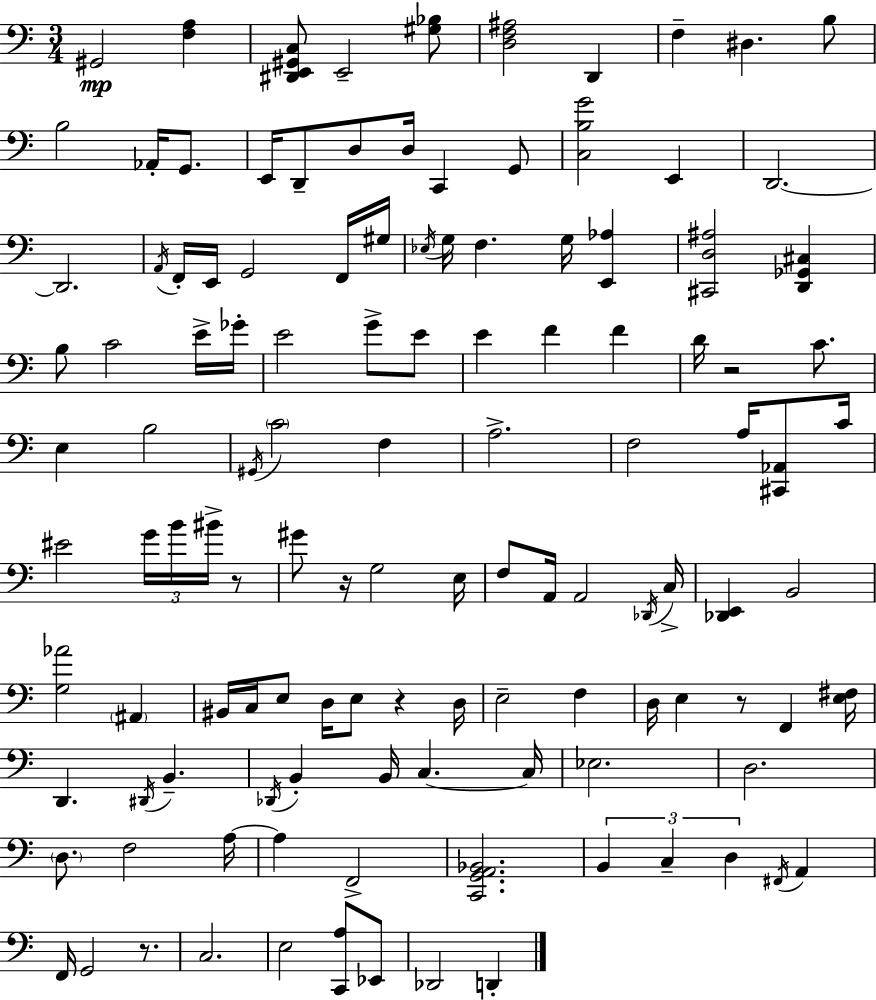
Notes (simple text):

G#2/h [F3,A3]/q [D#2,E2,G#2,C3]/e E2/h [G#3,Bb3]/e [D3,F3,A#3]/h D2/q F3/q D#3/q. B3/e B3/h Ab2/s G2/e. E2/s D2/e D3/e D3/s C2/q G2/e [C3,B3,G4]/h E2/q D2/h. D2/h. {A2/s} F2/s E2/s G2/h F2/s G#3/s {Eb3/s} G3/s F3/q. G3/s [E2,Ab3]/q [C#2,D3,A#3]/h [D2,Gb2,C#3]/q B3/e C4/h E4/s Gb4/s E4/h G4/e E4/e E4/q F4/q F4/q D4/s R/h C4/e. E3/q B3/h {G#2/s} C4/h F3/q A3/h. F3/h A3/s [C#2,Ab2]/e C4/s E#4/h 3(G4/s B4/s B#4/s) R/e G#4/e R/s G3/h E3/s F3/e A2/s A2/h {Db2/s} C3/s [Db2,E2]/q B2/h [G3,Ab4]/h A#2/q B#2/s C3/s E3/e D3/s E3/e R/q D3/s E3/h F3/q D3/s E3/q R/e F2/q [E3,F#3]/s D2/q. {D#2/s} B2/q. {Db2/s} B2/q B2/s C3/q. C3/s Eb3/h. D3/h. D3/e. F3/h A3/s A3/q F2/h [C2,G2,A2,Bb2]/h. 3(B2/q C3/q D3/q) {F#2/s} A2/q F2/s G2/h R/e. C3/h. E3/h [C2,A3]/e Eb2/e Db2/h D2/q